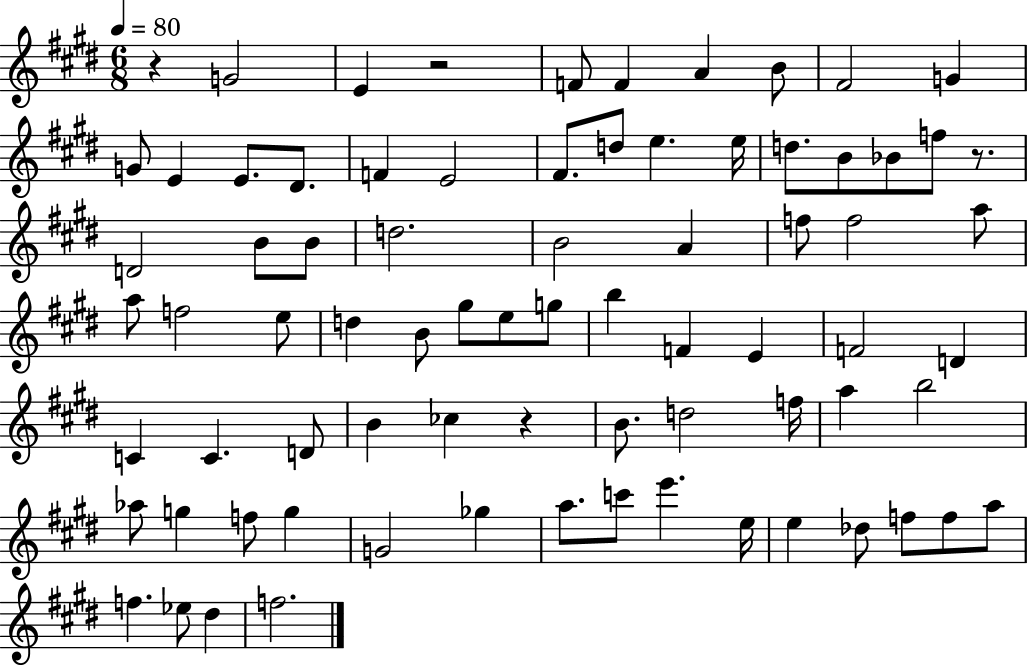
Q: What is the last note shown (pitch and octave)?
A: F5